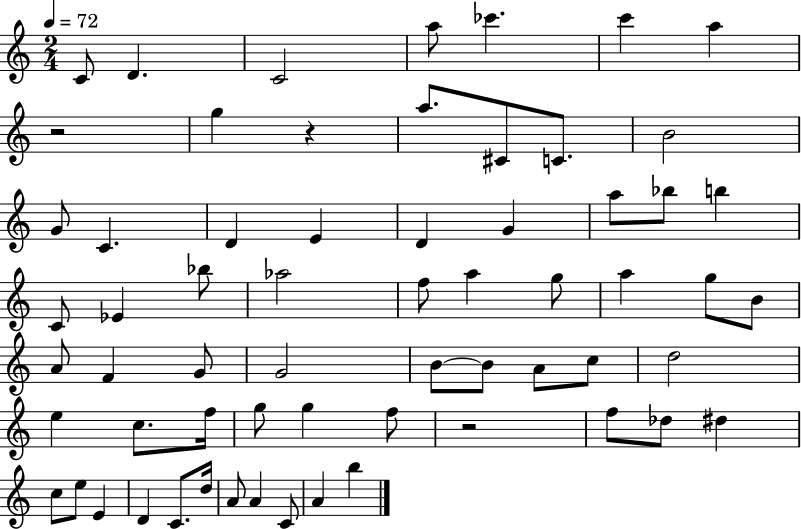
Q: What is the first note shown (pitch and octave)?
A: C4